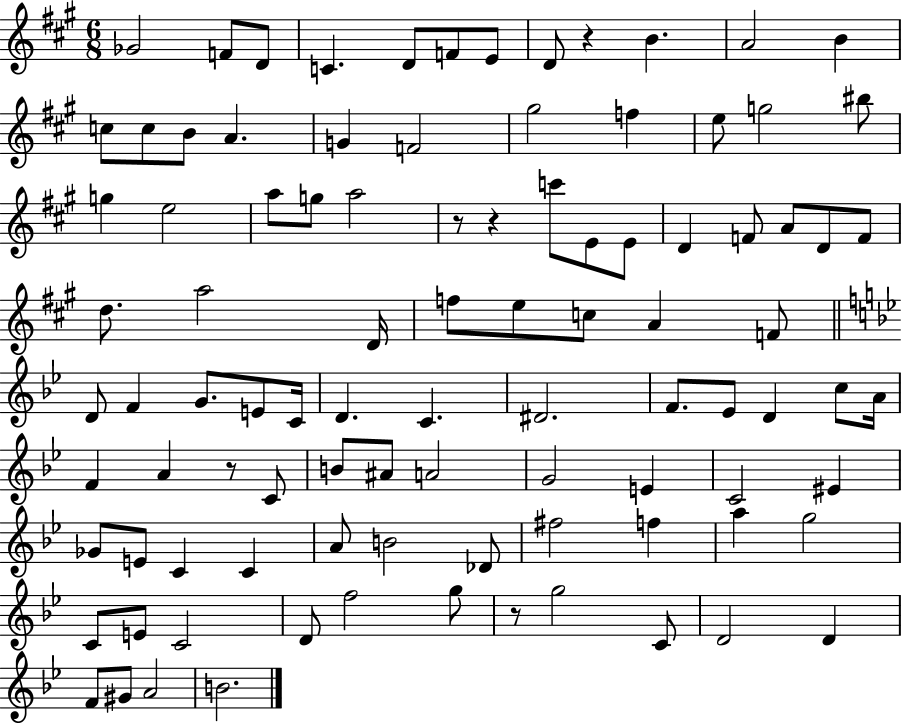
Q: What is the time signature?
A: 6/8